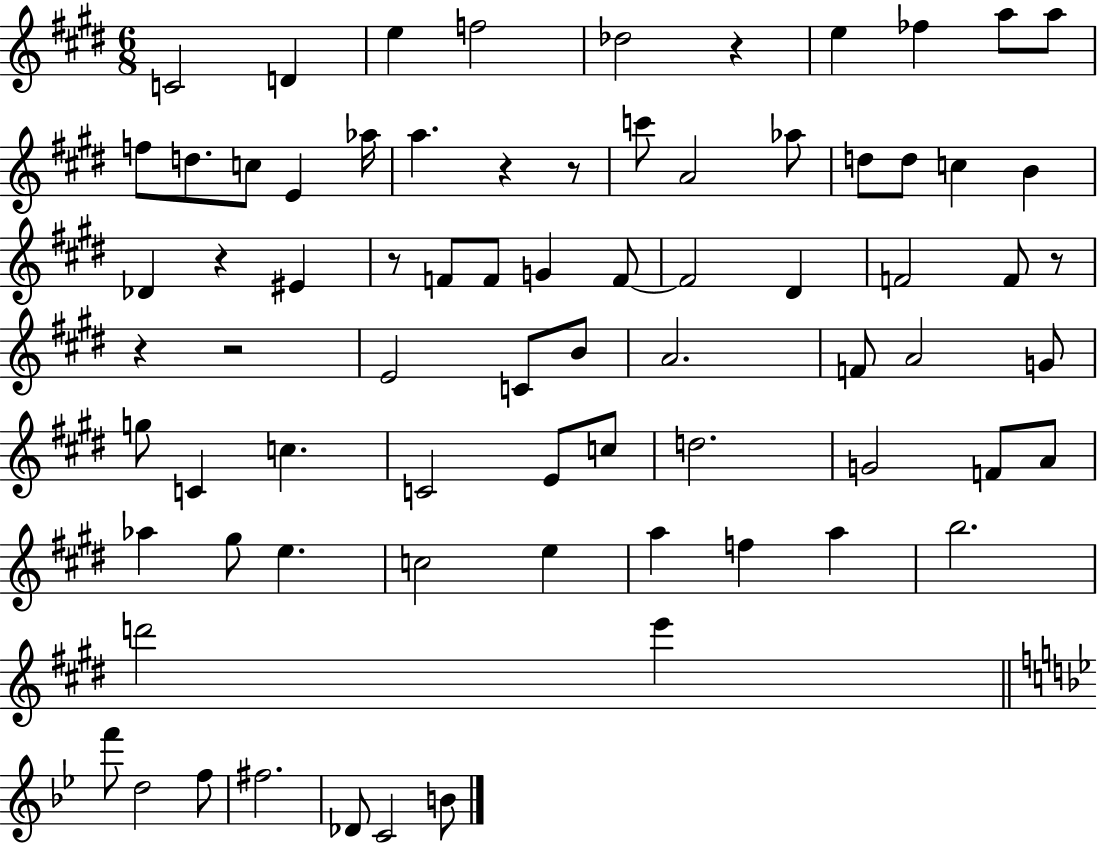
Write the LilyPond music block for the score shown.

{
  \clef treble
  \numericTimeSignature
  \time 6/8
  \key e \major
  c'2 d'4 | e''4 f''2 | des''2 r4 | e''4 fes''4 a''8 a''8 | \break f''8 d''8. c''8 e'4 aes''16 | a''4. r4 r8 | c'''8 a'2 aes''8 | d''8 d''8 c''4 b'4 | \break des'4 r4 eis'4 | r8 f'8 f'8 g'4 f'8~ | f'2 dis'4 | f'2 f'8 r8 | \break r4 r2 | e'2 c'8 b'8 | a'2. | f'8 a'2 g'8 | \break g''8 c'4 c''4. | c'2 e'8 c''8 | d''2. | g'2 f'8 a'8 | \break aes''4 gis''8 e''4. | c''2 e''4 | a''4 f''4 a''4 | b''2. | \break d'''2 e'''4 | \bar "||" \break \key bes \major f'''8 d''2 f''8 | fis''2. | des'8 c'2 b'8 | \bar "|."
}